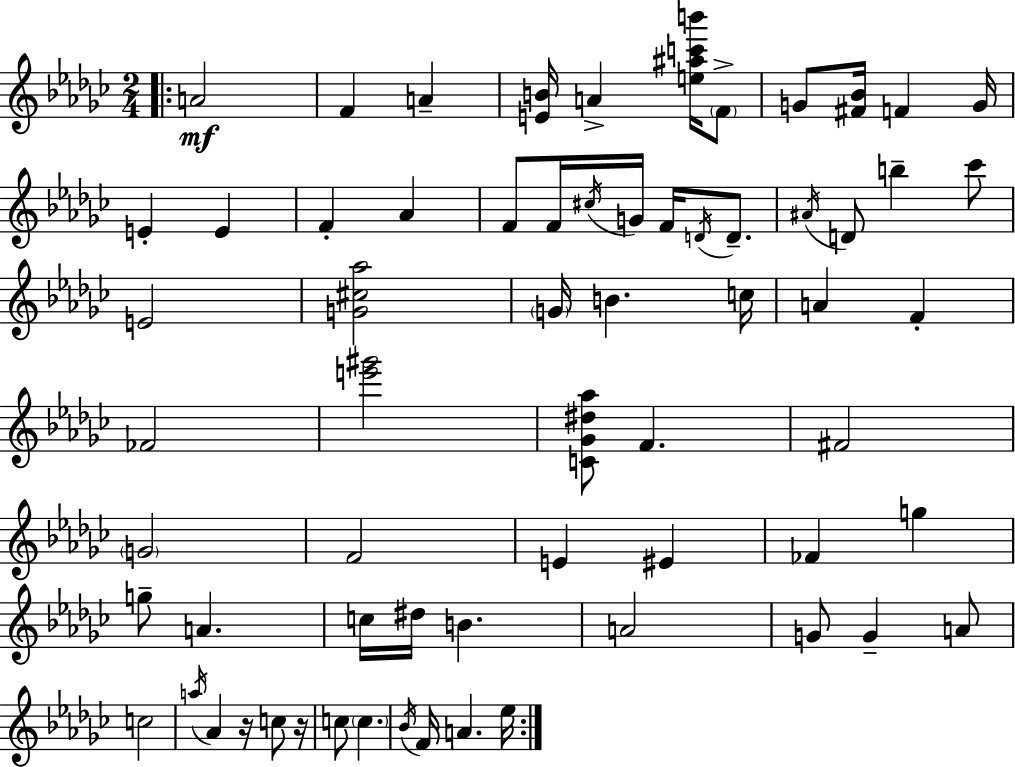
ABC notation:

X:1
T:
M:2/4
L:1/8
K:Ebm
|: !mf!=A4 | F2 !tenuto!=A2 | [=E=B]/2 !accent!=A2 [=e^a=c'=b']/2 !accent!F | =G [^FB]/2 =F2 =G/2 |
.=E2 =E2 | .F2 A2 | F F/2 {/^c/2} =G/2 F/2 {/=D/2} !tenuto!=D3/2 | {/^A/2} =D !tenuto!=b2 c' |
=E4 | [=G^ca]4 | =G/2 =B3 =c/2 | =A2 .F2 |
_F4 | [=e'^g']4 | [=CG^da] F3 | ^F4 |
=G4 | F4 | =E2 ^E2 | _F2 =g2 |
!tenuto!=g =A3 | =c/2 ^d/2 =B3 | =A4 | =G !tenuto!=G2 =A |
=c4 | {/=a/2} _A2 z/2 =c z/2 | =c =c3 | {/B/2} F/2 =A3 e/2 :|